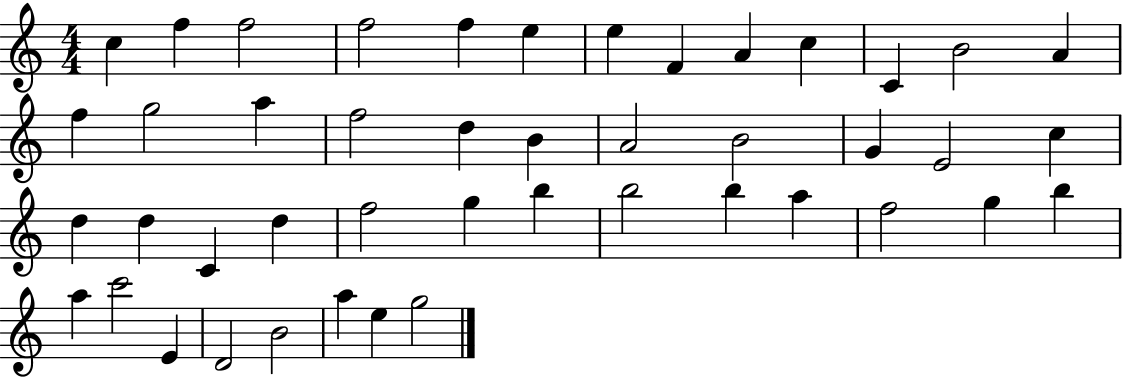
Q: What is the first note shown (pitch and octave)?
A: C5